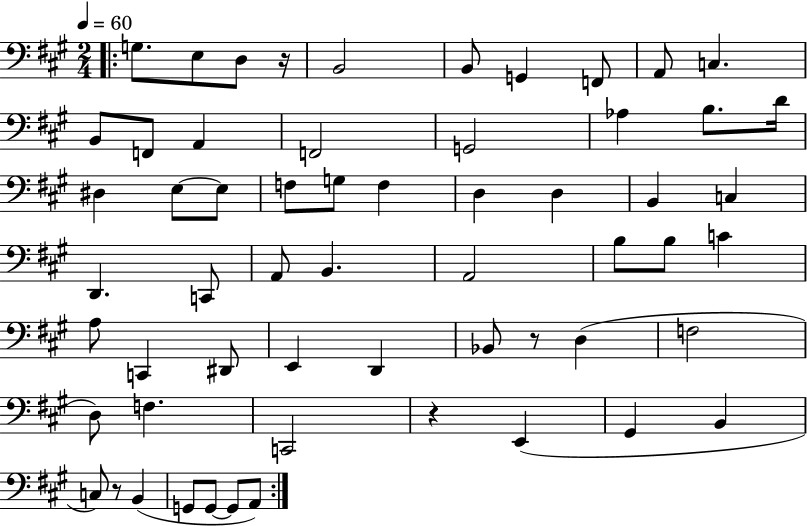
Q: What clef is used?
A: bass